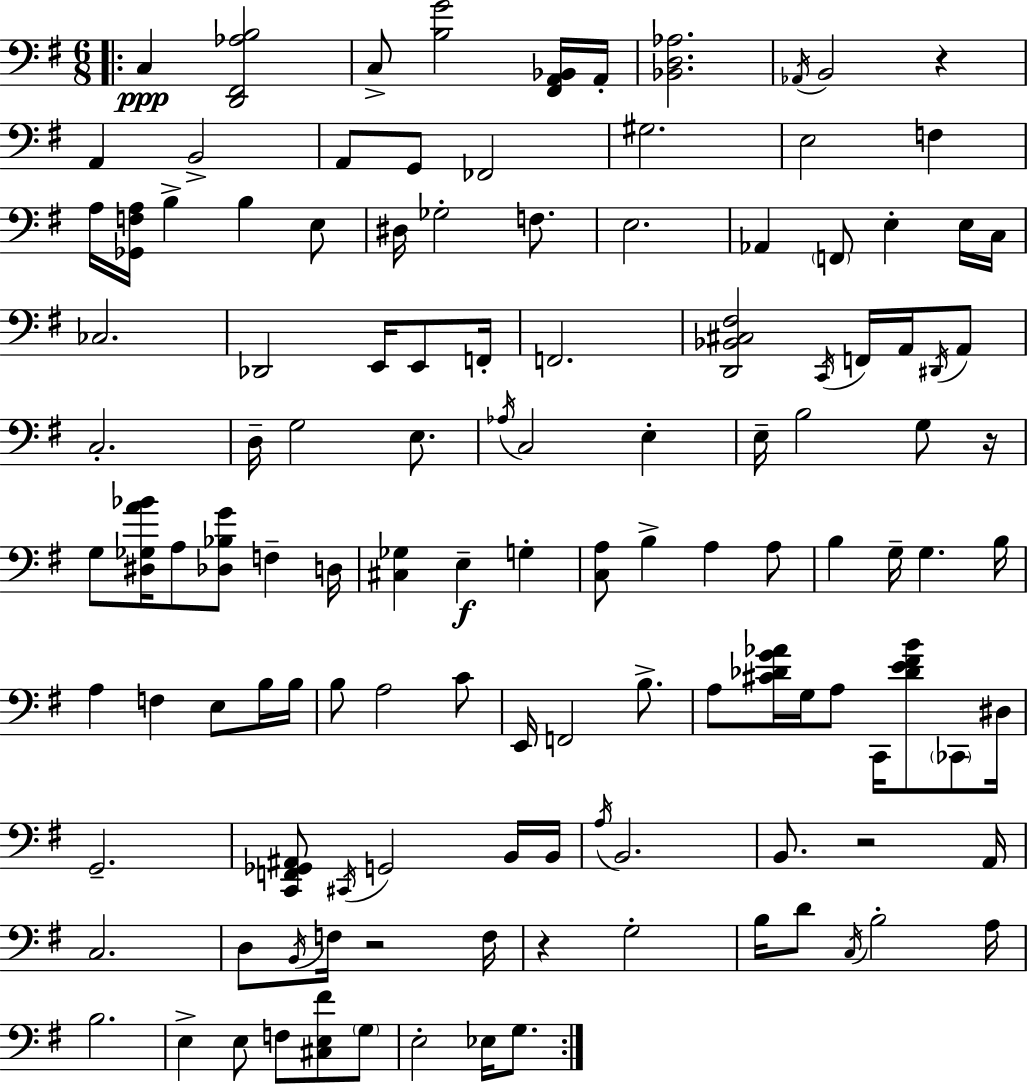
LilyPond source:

{
  \clef bass
  \numericTimeSignature
  \time 6/8
  \key e \minor
  \repeat volta 2 { \bar ".|:" c4\ppp <d, fis, aes b>2 | c8-> <b g'>2 <fis, a, bes,>16 a,16-. | <bes, d aes>2. | \acciaccatura { aes,16 } b,2 r4 | \break a,4 b,2-> | a,8 g,8 fes,2 | gis2. | e2 f4 | \break a16 <ges, f a>16 b4-> b4 e8 | dis16 ges2-. f8. | e2. | aes,4 \parenthesize f,8 e4-. e16 c16 | \break ces2. | des,2 e,16 e,8 f,16-. | f,2. | <d, bes, cis fis>2 \acciaccatura { c,16 } f,16 a,16 \acciaccatura { dis,16 } a,8 | \break c2.-. | d16-- g2 e8. | \acciaccatura { aes16 } c2 e4-. | e16-- b2 g8 r16 | \break g8 <dis ges a' bes'>16 a8 <des bes g'>8 f4-- d16 | <cis ges>4 e4--\f g4-. | <c a>8 b4-> a4 a8 | b4 g16-- g4. b16 | \break a4 f4 e8 b16 b16 | b8 a2 c'8 | e,16 f,2 b8.-> | a8 <cis' des' g' aes'>16 g16 a8 c,16 <des' e' fis' b'>8 \parenthesize ces,8 dis16 | \break g,2.-- | <c, f, ges, ais,>8 \acciaccatura { cis,16 } g,2 b,16 b,16 | \acciaccatura { a16 } b,2. | b,8. r2 a,16 | \break c2. | d8 \acciaccatura { b,16 } f16 r2 f16 | r4 g2-. | b16 d'8 \acciaccatura { c16 } b2-. a16 | \break b2. | e4-> e8 f8 <cis e fis'>8 \parenthesize g8 | e2-. ees16 g8. | }
}